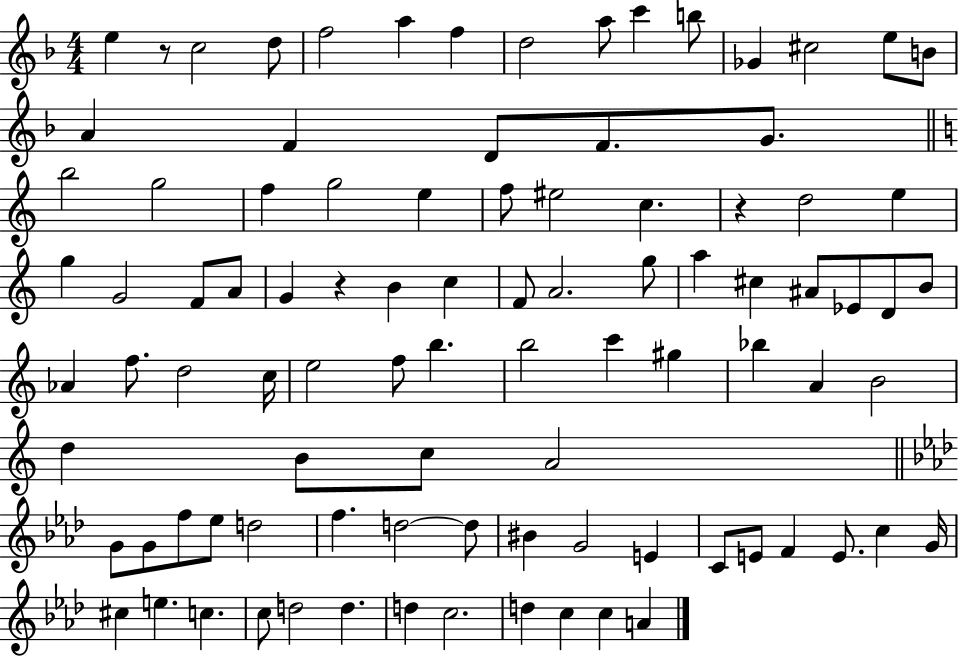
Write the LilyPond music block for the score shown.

{
  \clef treble
  \numericTimeSignature
  \time 4/4
  \key f \major
  e''4 r8 c''2 d''8 | f''2 a''4 f''4 | d''2 a''8 c'''4 b''8 | ges'4 cis''2 e''8 b'8 | \break a'4 f'4 d'8 f'8. g'8. | \bar "||" \break \key c \major b''2 g''2 | f''4 g''2 e''4 | f''8 eis''2 c''4. | r4 d''2 e''4 | \break g''4 g'2 f'8 a'8 | g'4 r4 b'4 c''4 | f'8 a'2. g''8 | a''4 cis''4 ais'8 ees'8 d'8 b'8 | \break aes'4 f''8. d''2 c''16 | e''2 f''8 b''4. | b''2 c'''4 gis''4 | bes''4 a'4 b'2 | \break d''4 b'8 c''8 a'2 | \bar "||" \break \key aes \major g'8 g'8 f''8 ees''8 d''2 | f''4. d''2~ d''8 | bis'4 g'2 e'4 | c'8 e'8 f'4 e'8. c''4 g'16 | \break cis''4 e''4. c''4. | c''8 d''2 d''4. | d''4 c''2. | d''4 c''4 c''4 a'4 | \break \bar "|."
}